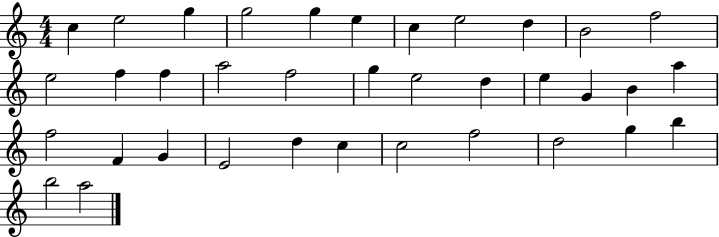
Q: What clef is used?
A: treble